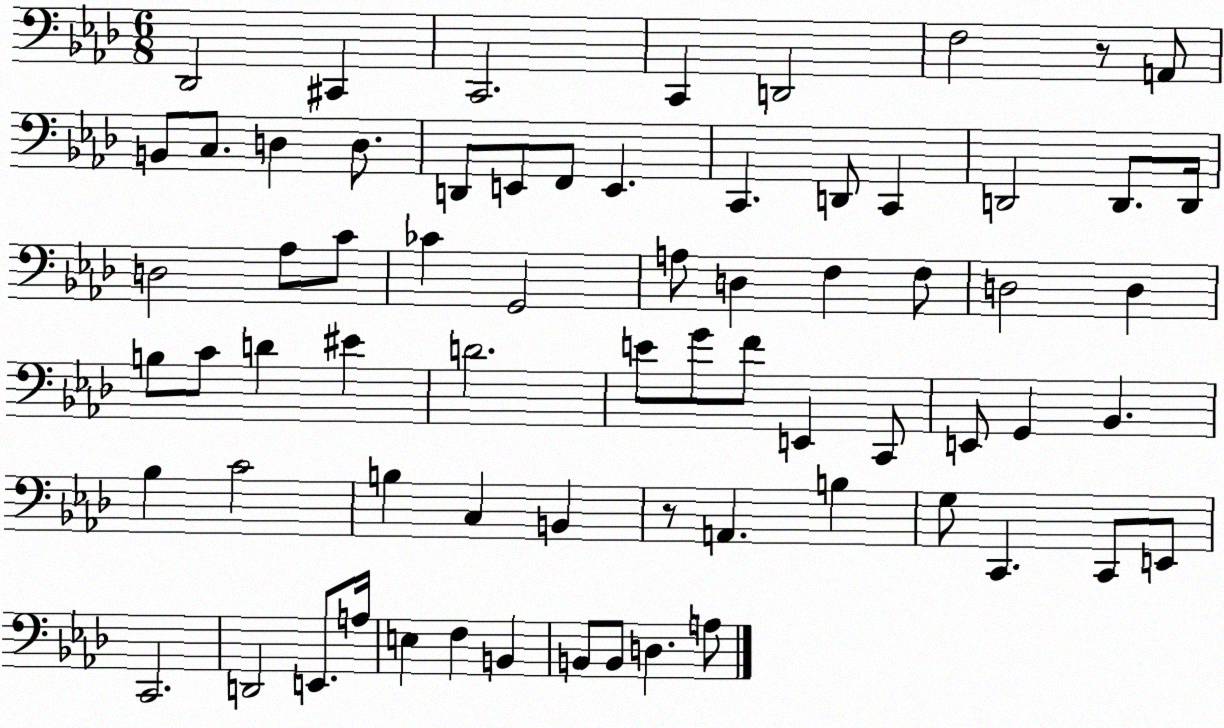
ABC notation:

X:1
T:
M:6/8
L:1/8
K:Ab clef=bass
D,,4 ^C,,2 | C,,6 | C,,2 =D,,4 | F,4 z =A,, |
=B,, C,3/2 =D,2 =D,3/2 | =D,, =E,, F,, =E,,3 | C,,3 =D,, C,,2 | =D,,4 =D,,3/2 =D,,/2 |
=D,4 A, C | _C2 G,,4 | =A, =D,2 F,2 F, | =D,4 =D,2 |
=B, C =D2 ^E2 | =D6 | =E G F =E,,2 C,, | =E,, G,,2 B,,3 |
B,2 C4 | =B,2 C,2 =B,,2 | z =A,,3 =B,2 | G, C,,3 C,, =E,, |
C,,6 | =D,,4 =E,,3/2 =A,/2 | =E,2 F,2 =B,,2 | =B,, =B,, =D,3 =A, |]